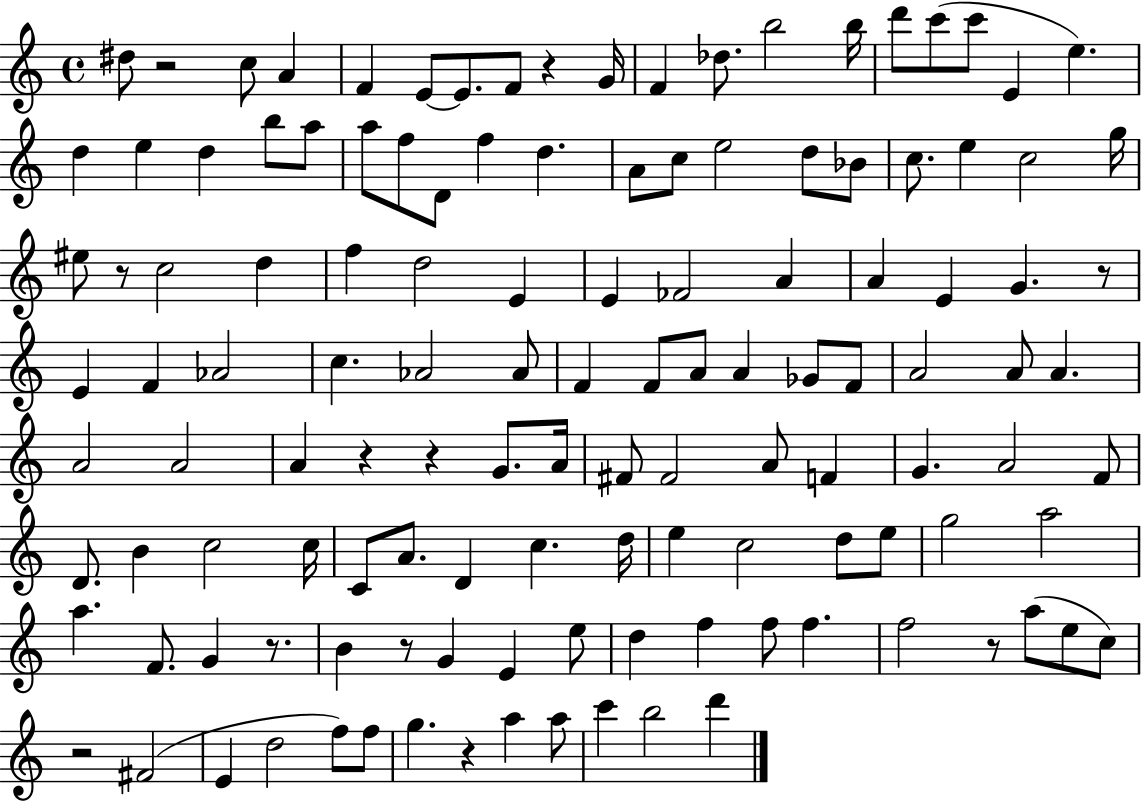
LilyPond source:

{
  \clef treble
  \time 4/4
  \defaultTimeSignature
  \key c \major
  dis''8 r2 c''8 a'4 | f'4 e'8~ e'8. f'8 r4 g'16 | f'4 des''8. b''2 b''16 | d'''8 c'''8( c'''8 e'4 e''4.) | \break d''4 e''4 d''4 b''8 a''8 | a''8 f''8 d'8 f''4 d''4. | a'8 c''8 e''2 d''8 bes'8 | c''8. e''4 c''2 g''16 | \break eis''8 r8 c''2 d''4 | f''4 d''2 e'4 | e'4 fes'2 a'4 | a'4 e'4 g'4. r8 | \break e'4 f'4 aes'2 | c''4. aes'2 aes'8 | f'4 f'8 a'8 a'4 ges'8 f'8 | a'2 a'8 a'4. | \break a'2 a'2 | a'4 r4 r4 g'8. a'16 | fis'8 fis'2 a'8 f'4 | g'4. a'2 f'8 | \break d'8. b'4 c''2 c''16 | c'8 a'8. d'4 c''4. d''16 | e''4 c''2 d''8 e''8 | g''2 a''2 | \break a''4. f'8. g'4 r8. | b'4 r8 g'4 e'4 e''8 | d''4 f''4 f''8 f''4. | f''2 r8 a''8( e''8 c''8) | \break r2 fis'2( | e'4 d''2 f''8) f''8 | g''4. r4 a''4 a''8 | c'''4 b''2 d'''4 | \break \bar "|."
}